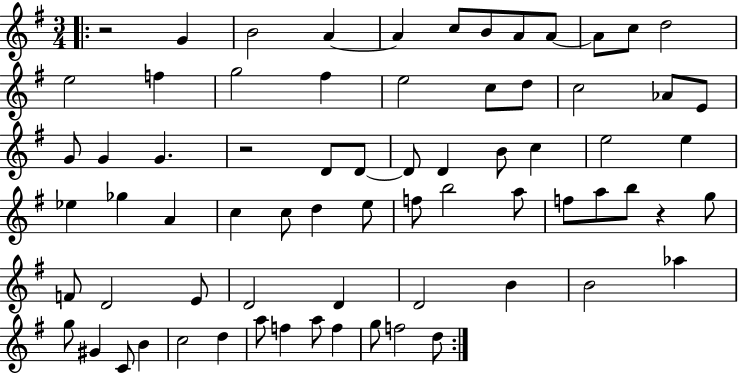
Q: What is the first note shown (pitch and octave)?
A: G4